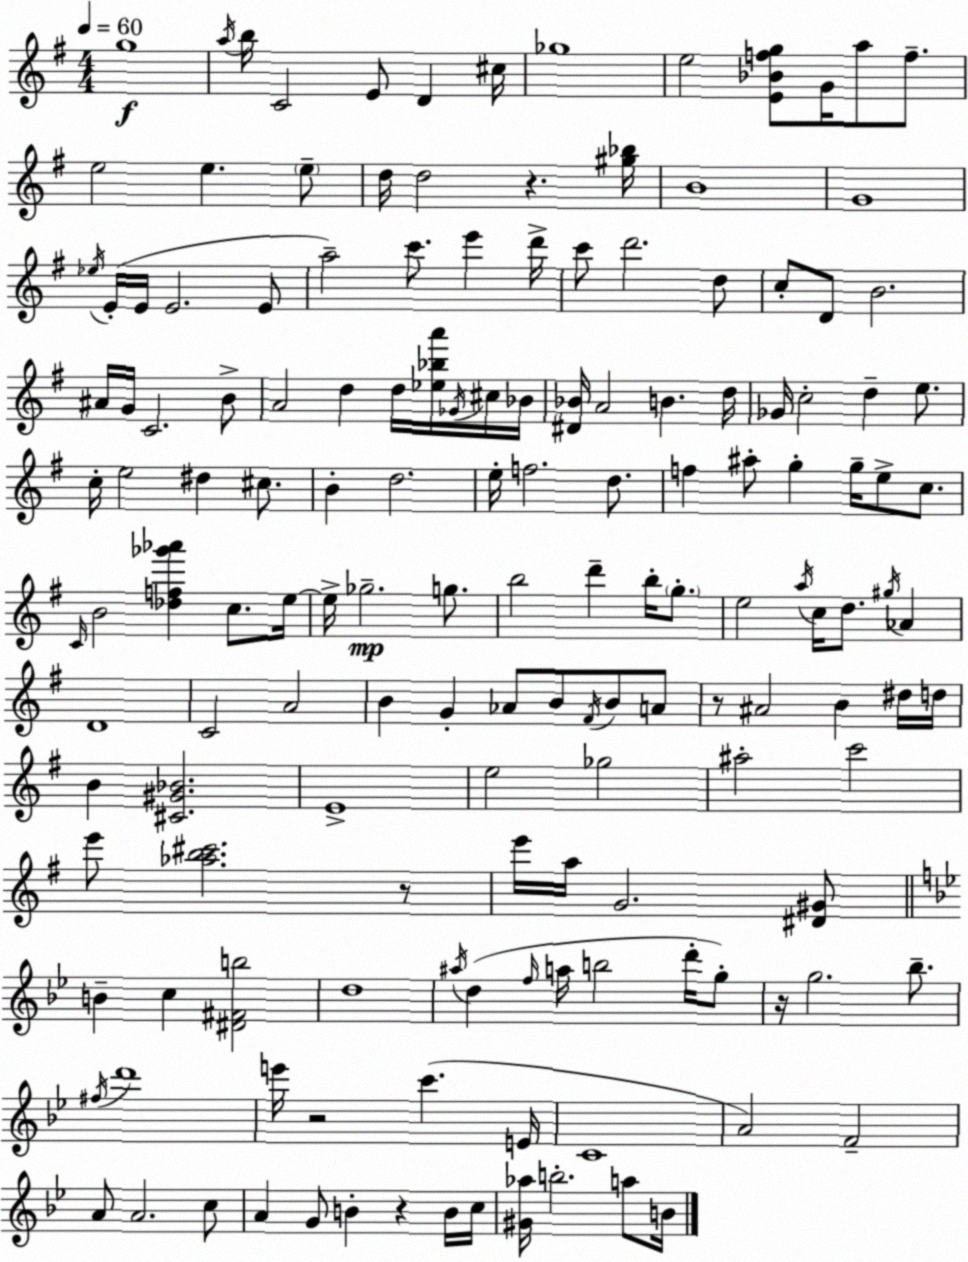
X:1
T:
M:4/4
L:1/8
Q:1/4=60
K:Em
!f!g8 | {/a/2} b/2 C4 E D2 ^c/2 | _g8 | e4 [E_B=fg] G/2 a !tenuto!=f3/2 |
e4 e3 !tenuto!e | d/2 d4 z3 [^g_b]/2 | B8 | G8 |
{/_e/2} (.=E/2 =E/2 =E6 =E | !tenuto!a4) c'3/2 e'2 !accent!d'/2 | c' d'6 d | .c D B6 |
^A/2 G/2 C6 !accent!B | A4 d2 d/2 [_e_ba']/2 {/_G/2} ^c/2 _B/2 | [^D_B]/2 A4 =B3 =d/2 | _G/2 .c4 !tenuto!d2 e3/2 |
.c/2 e4 ^d2 ^c3/2 | .B2 d6 | .e/2 =f6 d3/2 | =f2 .^a .g2 !tenuto!g/2 !accent!e c3/2 |
{C/2} B4 [_d=f_g'_a']2 c3/2 e/2- | !accent!e/2 !mp!!tenuto!_g6 =g3/2 | b4 !tenuto!d'2 .b/2 .g3/2 | e4 {/a/2} c/2 d3/2 {/^g/2} _A2 |
D8 | C4 A4 | B2 .G2 _A B {/F/2} B =A | z ^A4 B2 ^d/2 =d/2 |
B2 [^C^G_B]6 | !accent!E8 | e4 _g4 | .^a4 c'4 |
e' [_ab^c']6 z | e'/2 a/2 G6 [^D^G] ||
K:Gm
!tenuto!=B2 c2 [^D^F=b]4 | d8 | {/^a/2} (d2 {f/2} =a/2 =b4 .d'/2 .g) | z/2 g6 !tenuto!b3/2 |
{/^f/2} d'8 | =e'/2 z4 (c'3 =E/2 | C8 | A4) !tenuto!F4 |
A A6 c | A2 G .=B2 z2 =B/2 c/2 | [^G_a]/2 .=b6 =a =B/2 |]